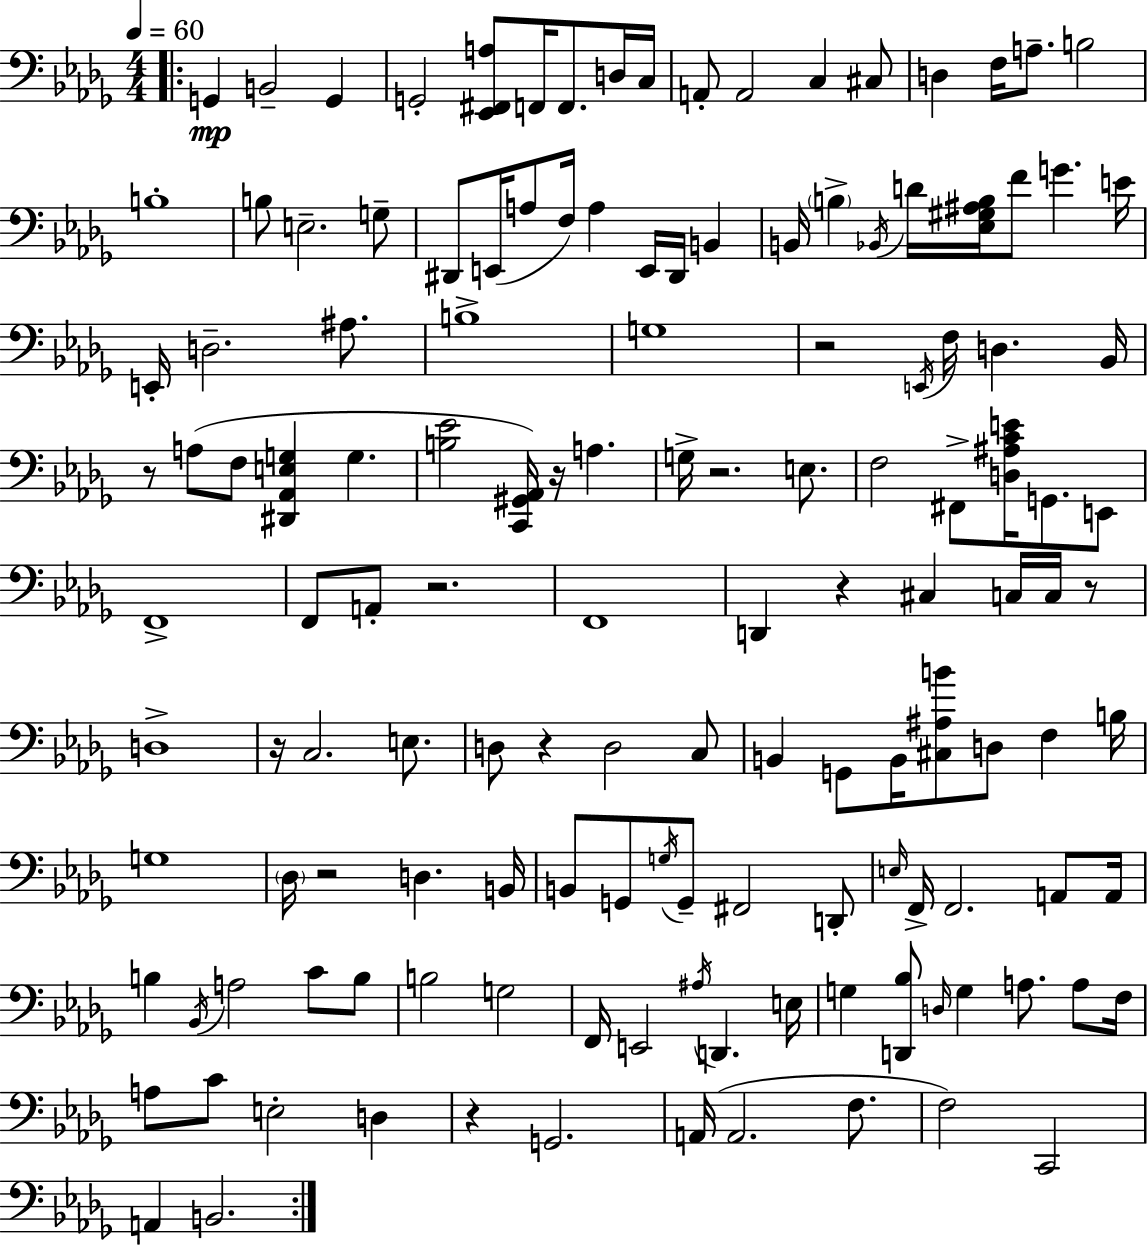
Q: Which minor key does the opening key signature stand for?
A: Bb minor